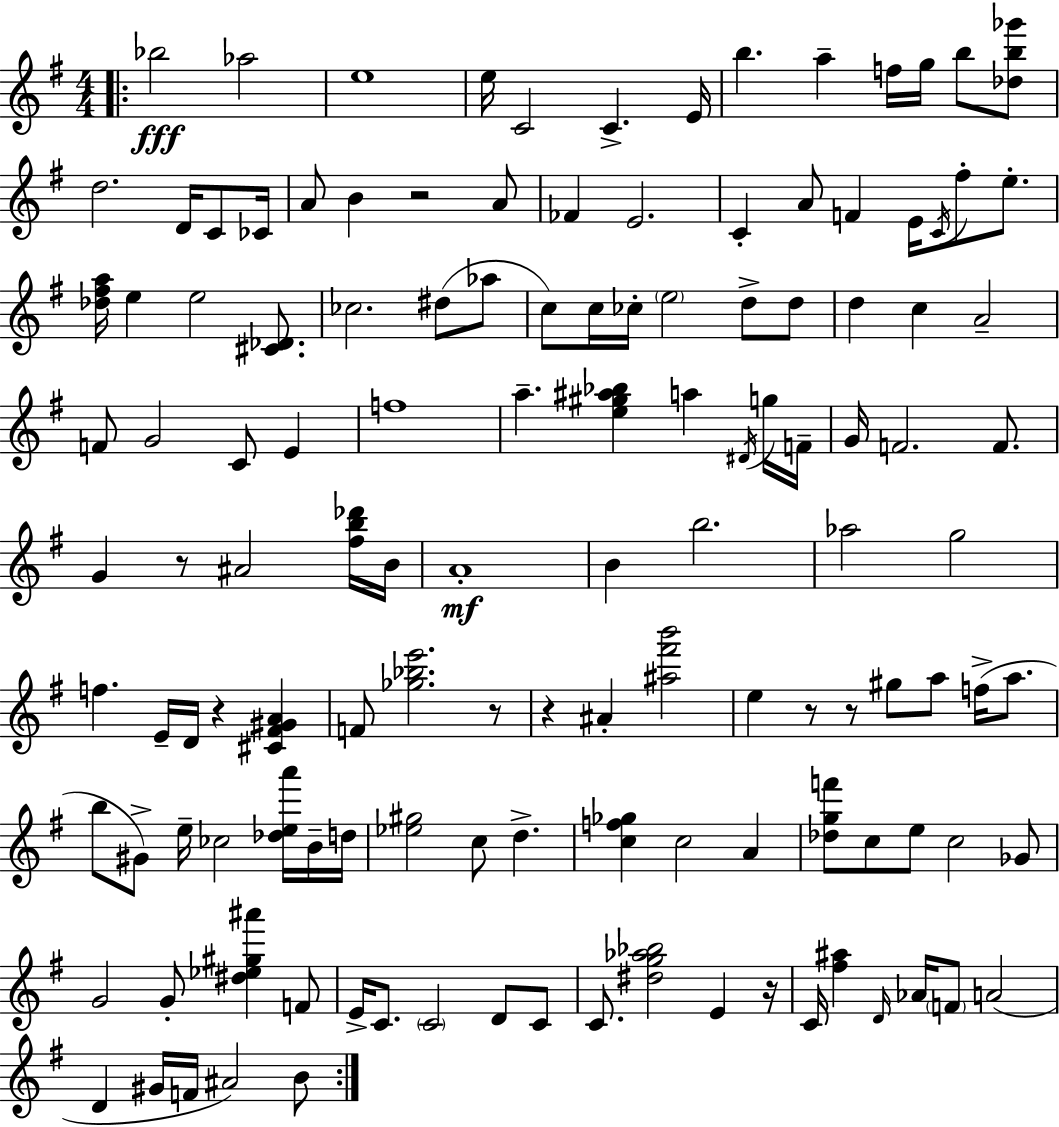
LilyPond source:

{
  \clef treble
  \numericTimeSignature
  \time 4/4
  \key g \major
  \repeat volta 2 { \bar ".|:" bes''2\fff aes''2 | e''1 | e''16 c'2 c'4.-> e'16 | b''4. a''4-- f''16 g''16 b''8 <des'' b'' ges'''>8 | \break d''2. d'16 c'8 ces'16 | a'8 b'4 r2 a'8 | fes'4 e'2. | c'4-. a'8 f'4 e'16 \acciaccatura { c'16 } fis''8-. e''8.-. | \break <des'' fis'' a''>16 e''4 e''2 <cis' des'>8. | ces''2. dis''8( aes''8 | c''8) c''16 ces''16-. \parenthesize e''2 d''8-> d''8 | d''4 c''4 a'2-- | \break f'8 g'2 c'8 e'4 | f''1 | a''4.-- <e'' gis'' ais'' bes''>4 a''4 \acciaccatura { dis'16 } g''16 f'16-- | g'16 f'2. f'8. | \break g'4 r8 ais'2 <fis'' b'' des'''>16 b'16 | a'1-.\mf | b'4 b''2. | aes''2 g''2 | \break f''4. e'16-- d'16 r4 <cis' fis' gis' a'>4 | f'8 <ges'' bes'' e'''>2. r8 | r4 ais'4-. <ais'' fis''' b'''>2 | e''4 r8 r8 gis''8 a''8 f''16->( a''8. | \break b''8 gis'8->) e''16-- ces''2 <des'' e'' a'''>16 b'16-- d''16 | <ees'' gis''>2 c''8 d''4.-> | <c'' f'' ges''>4 c''2 a'4 | <des'' g'' f'''>8 c''8 e''8 c''2 ges'8 | \break g'2 g'8-. <dis'' ees'' gis'' ais'''>4 f'8 | e'16-> c'8. \parenthesize c'2 d'8 c'8 | c'8. <dis'' g'' aes'' bes''>2 e'4 r16 | c'16 <fis'' ais''>4 \grace { d'16 } aes'16 \parenthesize f'8 a'2( | \break d'4 gis'16 f'16 ais'2) b'8 | }
}